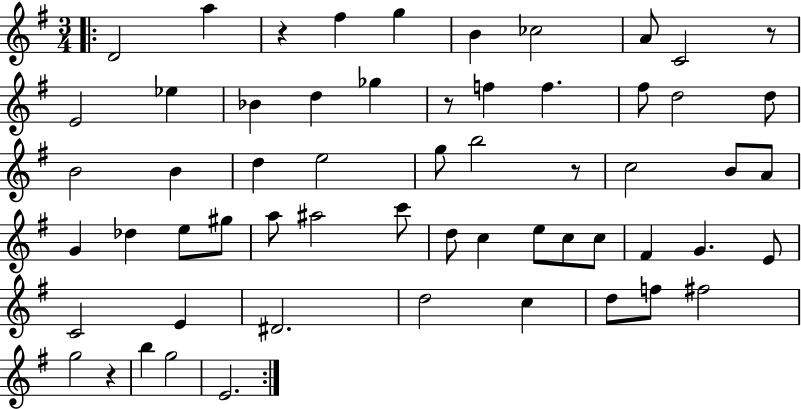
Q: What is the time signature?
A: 3/4